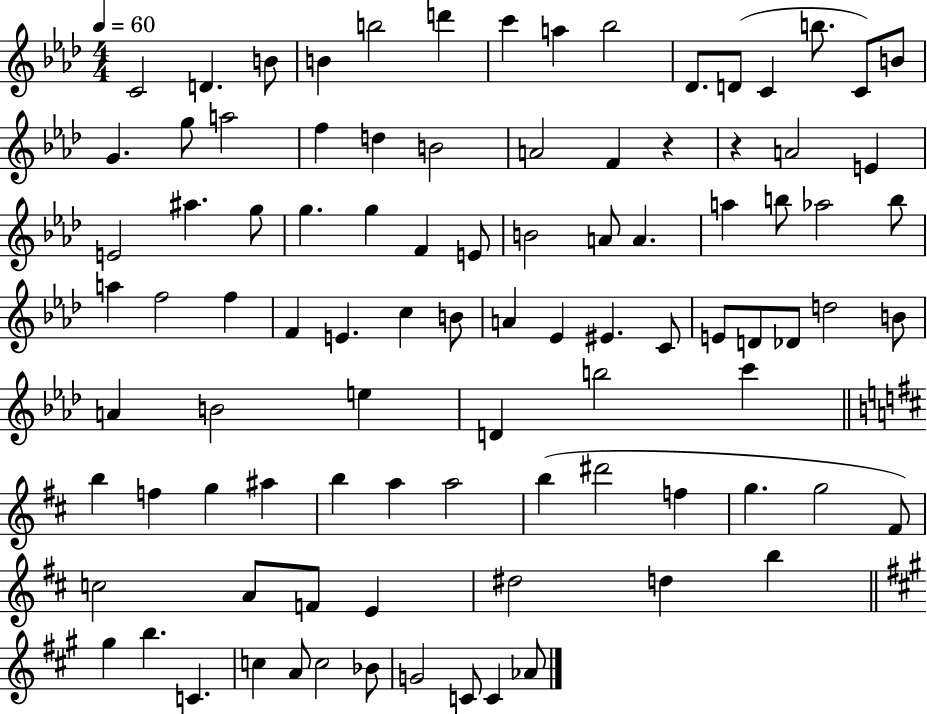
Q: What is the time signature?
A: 4/4